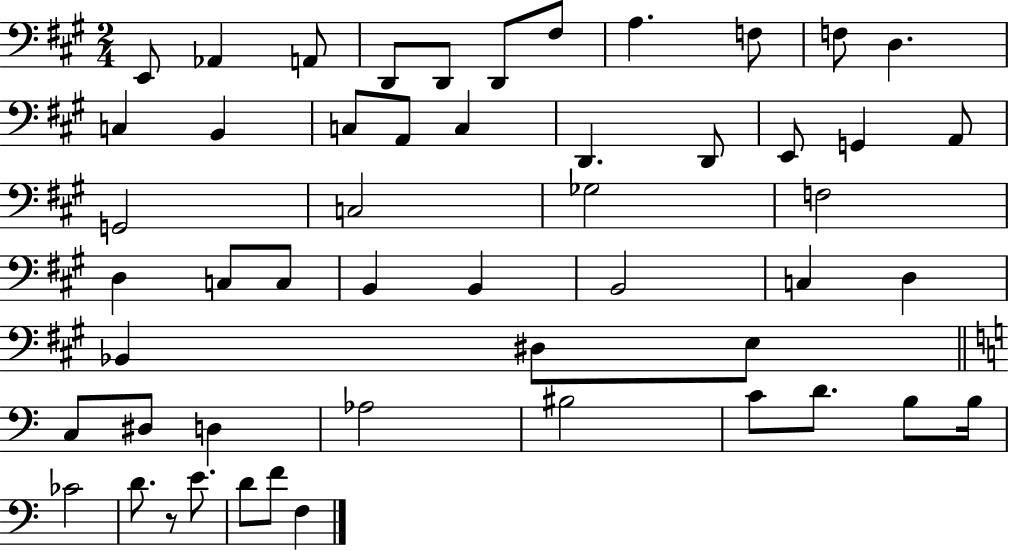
E2/e Ab2/q A2/e D2/e D2/e D2/e F#3/e A3/q. F3/e F3/e D3/q. C3/q B2/q C3/e A2/e C3/q D2/q. D2/e E2/e G2/q A2/e G2/h C3/h Gb3/h F3/h D3/q C3/e C3/e B2/q B2/q B2/h C3/q D3/q Bb2/q D#3/e E3/e C3/e D#3/e D3/q Ab3/h B#3/h C4/e D4/e. B3/e B3/s Cb4/h D4/e. R/e E4/e. D4/e F4/e F3/q